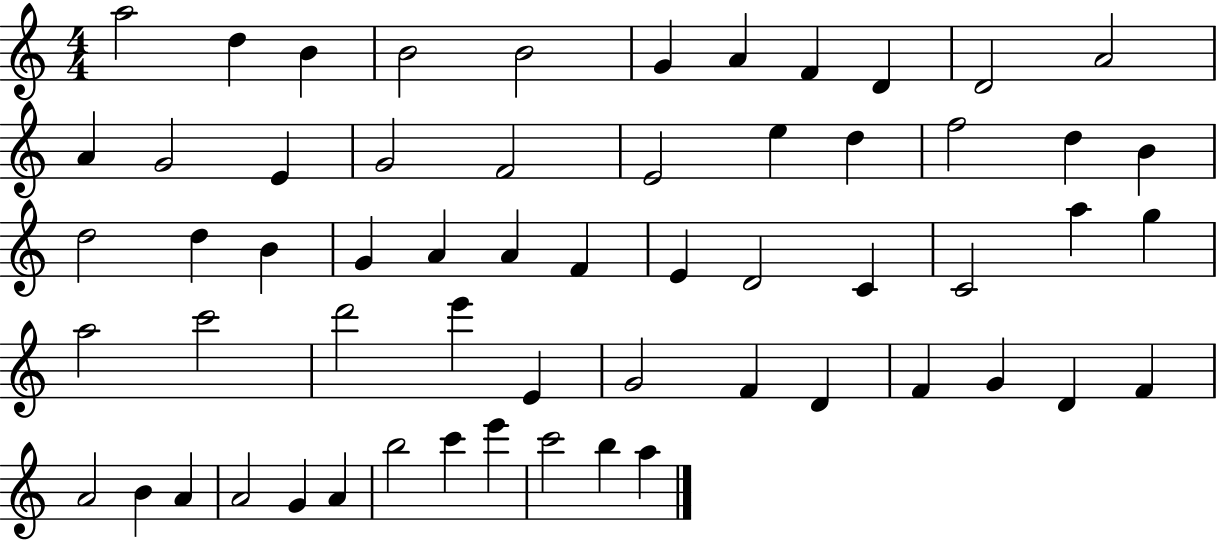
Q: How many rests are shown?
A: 0